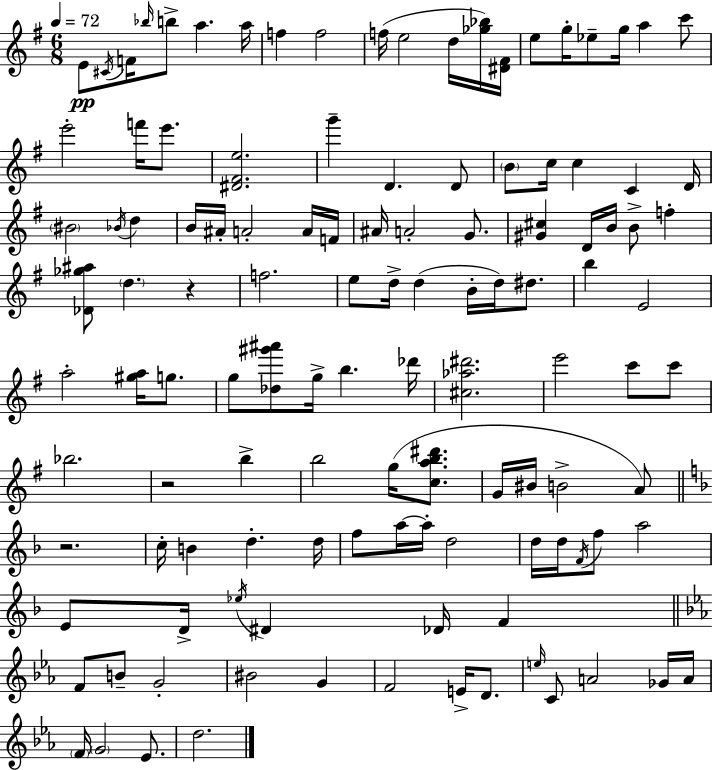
{
  \clef treble
  \numericTimeSignature
  \time 6/8
  \key e \minor
  \tempo 4 = 72
  e'8\pp \acciaccatura { cis'16 } f'16 \grace { bes''16 } b''8-> a''4. a''16 | f''4 f''2 | f''16( e''2 d''16 <ges'' bes''>16) <dis' fis'>16 | e''8 g''16-. ees''8-- g''16 a''4 c'''8 | \break e'''2-. f'''16 e'''8. | <dis' fis' e''>2. | g'''4-- d'4. d'8 | \parenthesize b'8 c''16 c''4 c'4 d'16 | \break \parenthesize bis'2 \acciaccatura { bes'16 } d''4 | b'16 ais'16-. a'2-. a'16 f'16 | ais'16 a'2-. g'8. | <gis' cis''>4 d'16 b'16 b'8-> f''4-. | \break <des' ges'' ais''>8 \parenthesize d''4. r4 | f''2. | e''8 d''16-> d''4( b'16-. d''16) dis''8. | b''4 e'2 | \break a''2-. <gis'' a''>16 g''8. | g''8 <des'' gis''' ais'''>8 g''16-> b''4. des'''16 | <cis'' aes'' dis'''>2. | e'''2 c'''8 c'''8 | \break bes''2. | r2 b''4-> | b''2 g''16( <c'' a'' b'' dis'''>8. | g'16 bis'16 b'2-> a'8) | \break \bar "||" \break \key f \major r2. | c''16-. b'4 d''4.-. d''16 | f''8 a''16~ a''16-. d''2 | d''16 d''16 \acciaccatura { f'16 } f''8 a''2 | \break e'8 d'16-> \acciaccatura { ees''16 } dis'4 des'16 f'4 | \bar "||" \break \key c \minor f'8 b'8-- g'2-. | bis'2 g'4 | f'2 e'16-> d'8. | \grace { e''16 } c'8 a'2 ges'16 a'16 | \break \parenthesize f'16 \parenthesize g'2 ees'8. | d''2. | \bar "|."
}